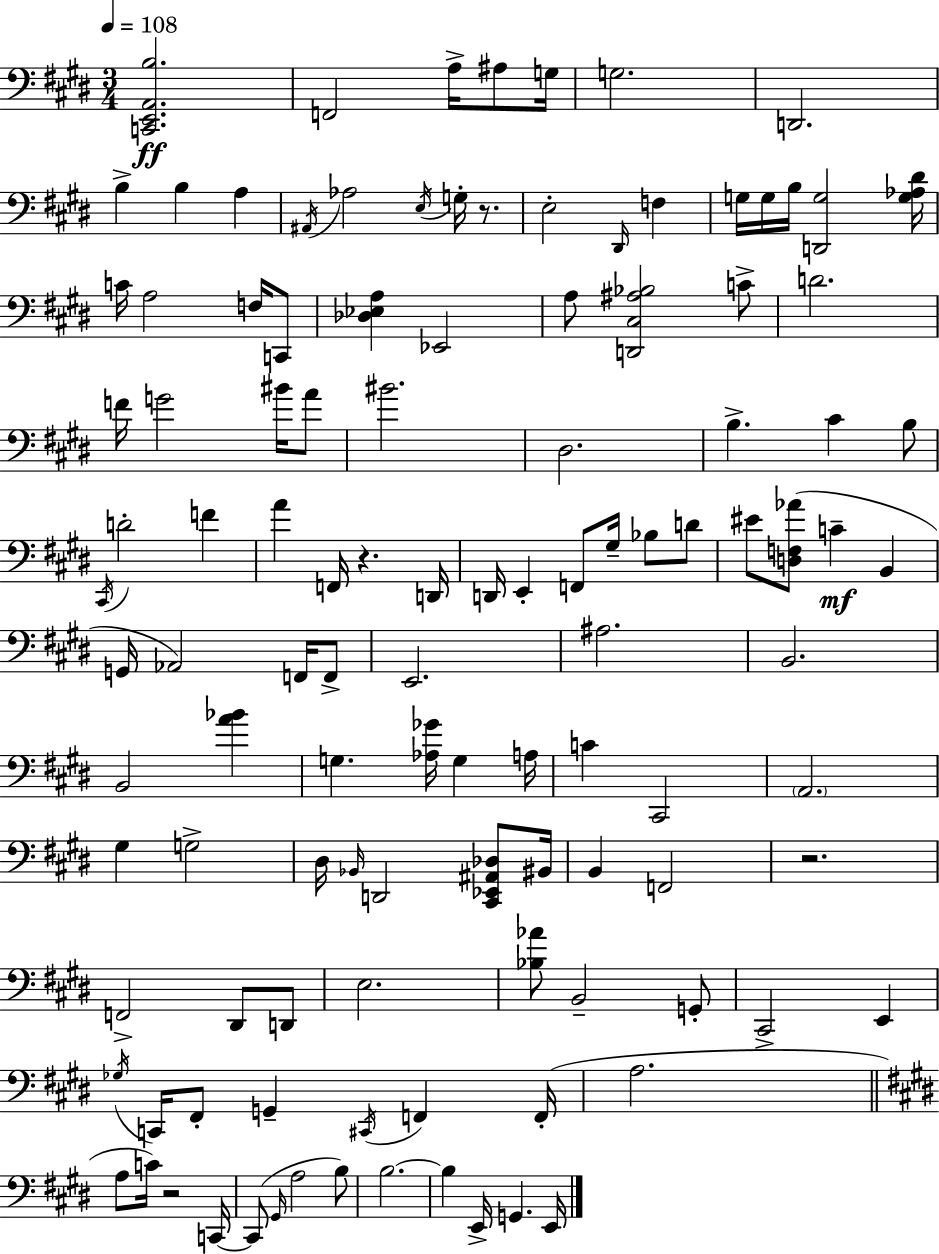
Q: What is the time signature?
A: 3/4